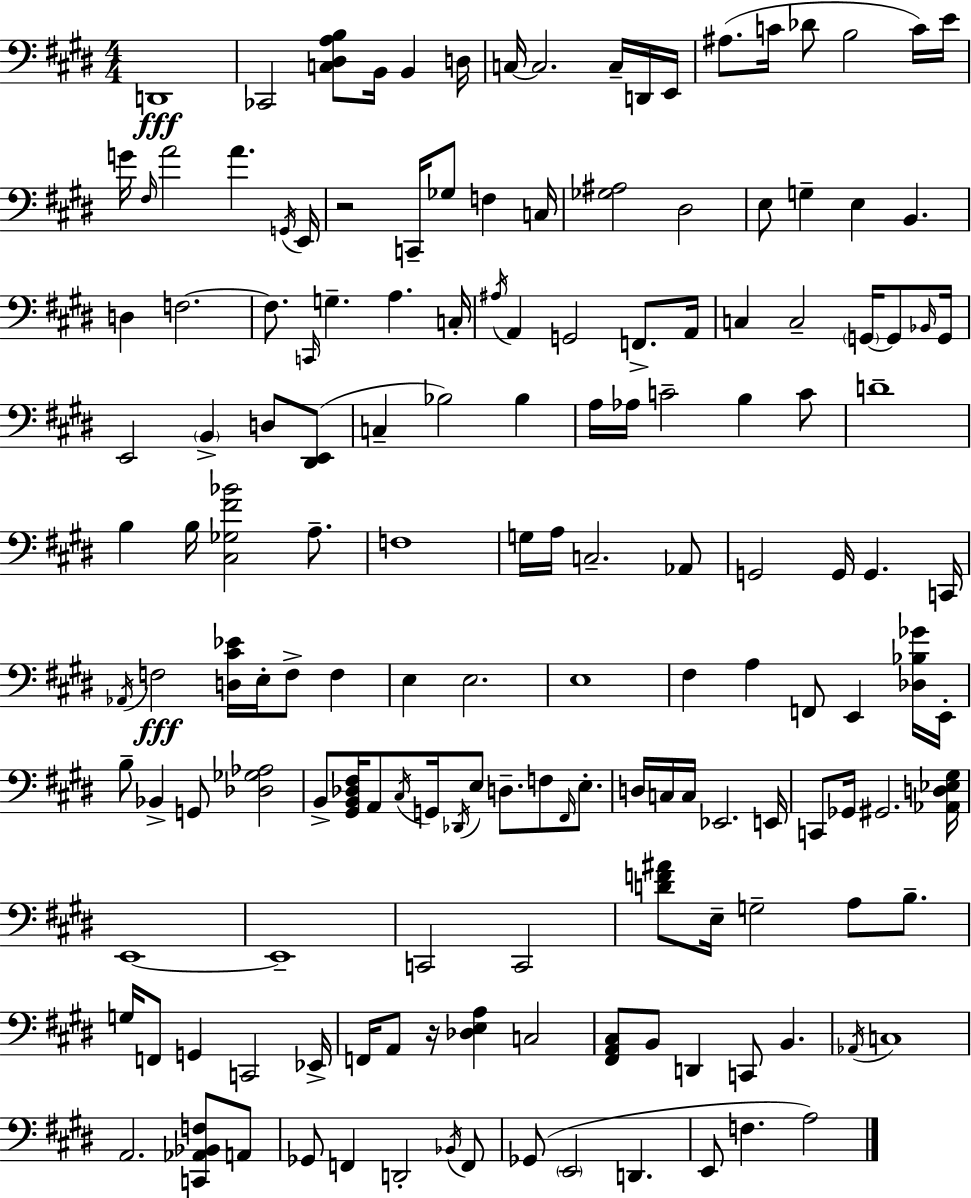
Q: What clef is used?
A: bass